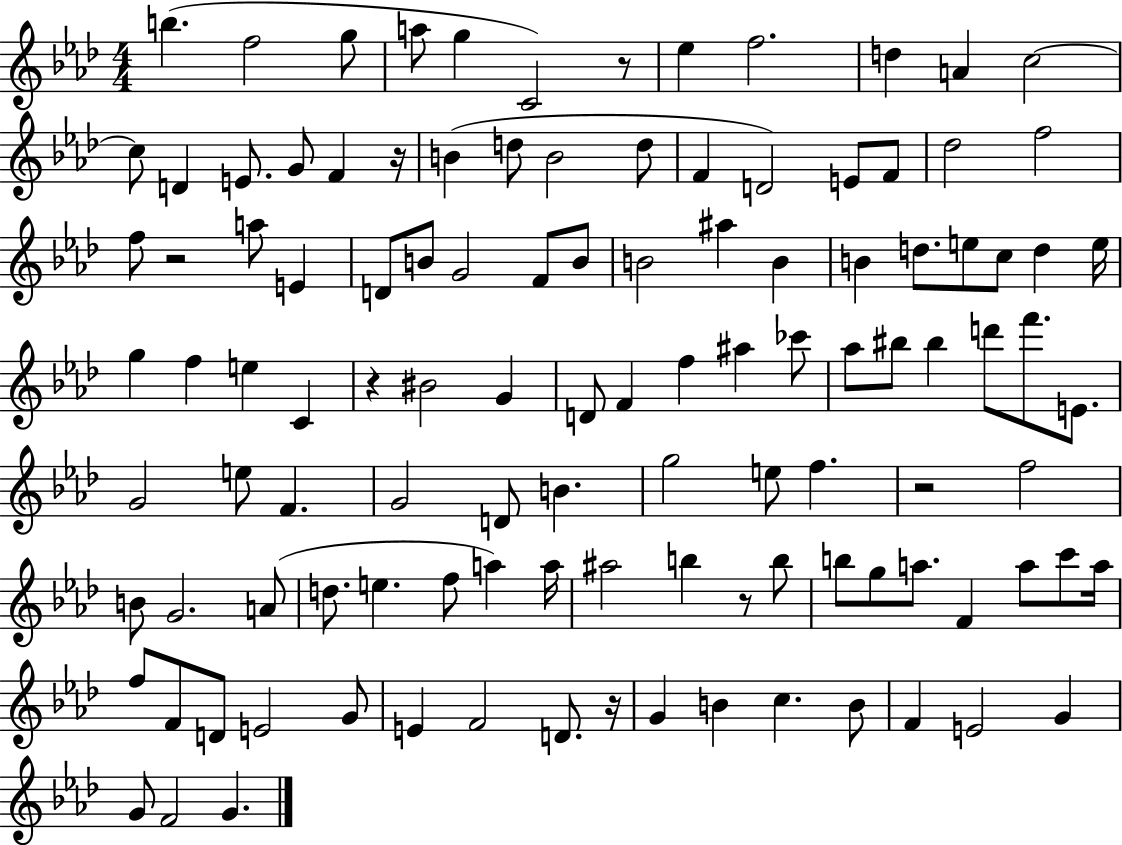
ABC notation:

X:1
T:
M:4/4
L:1/8
K:Ab
(=b3 f4 g | =a g2 C4) z | e2 f6 | =d2 =A2 c4- |
c =D2 =E3/2 G F2 z/2 | (=B2 =d =B4 =d | F2 =D4) =E F | d4 f4 |
f z4 =a =E2 | =D =B G4 F =B | =B4 ^a2 =B2 | =B2 =d3/2 =e c =d2 =e/2 |
g2 f2 =e2 C2 | z2 ^B4 G2 | =D F2 f2 ^a2 _c' | a ^b ^b2 =d' f'3/2 =E3/2 |
G4 =e F3 | G4 =D =B3 | g4 =e f3 | z4 f4 |
=B G6 (=A | =d3/2 =e3 f =a2) =a/2 | ^a4 =b2 z =b | =b g =a3/2 F2 =a c' =a/2 |
f F =D =E4 G | =E2 F4 =D3/2 z/2 | G2 =B2 c3 =B | F2 =E4 G2 |
G F4 G3 |]